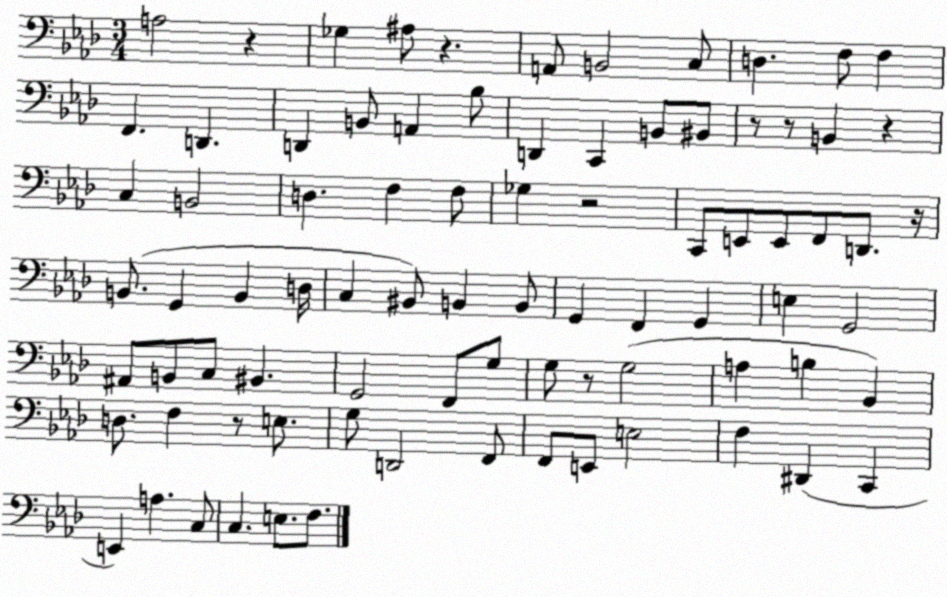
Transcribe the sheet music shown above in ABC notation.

X:1
T:
M:3/4
L:1/8
K:Ab clef=bass
=A,4 z2 | _G,2 ^A, z3 | =A,, =B,,4 C, | =D,3 F, F,2 |
F,,3 =D,,3 | =D,,2 =B,, =A,,2 _B, | =D,,2 C,,2 =B,, ^B,, | z z =B,,2 z2 |
C,2 =B,,4 | =D,3 F,2 F, | _G,2 z4 | C,, =E,, =E,, F,, =D,,3/2 z/2 |
(=B,,3/2 G,,2 =B,,2 =D,/2 | C,2 ^B,,) =B,,2 =B,, | G,,2 F,,2 G,,2 | =E,2 G,,4 |
^A,, =B,, C, ^B,,3 | G,,4 F,, G, | G, z (G,4 | =A,2 =B,2 _B,,2) |
=D,3/2 F,2 z =E,3/2 | G, =D,,4 F,, | F,, =E,, =E,4 | F,2 (^D,,2 C,,2 |
=E,,2) =A,3 C, | C,3 =E,3/2 F,3/2 |]